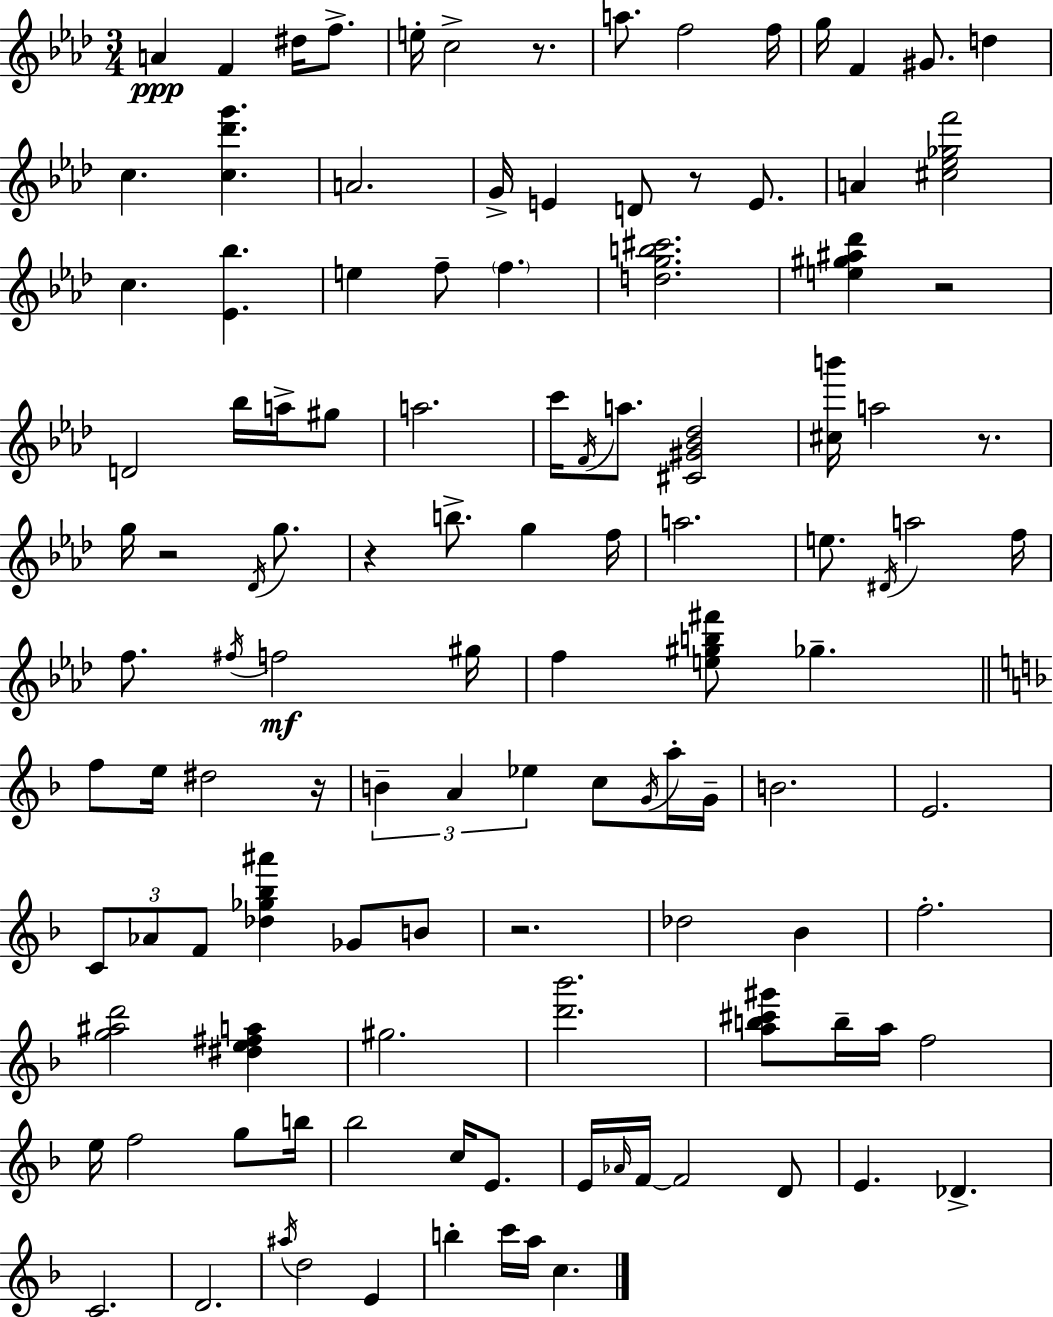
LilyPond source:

{
  \clef treble
  \numericTimeSignature
  \time 3/4
  \key f \minor
  a'4\ppp f'4 dis''16 f''8.-> | e''16-. c''2-> r8. | a''8. f''2 f''16 | g''16 f'4 gis'8. d''4 | \break c''4. <c'' des''' g'''>4. | a'2. | g'16-> e'4 d'8 r8 e'8. | a'4 <cis'' ees'' ges'' f'''>2 | \break c''4. <ees' bes''>4. | e''4 f''8-- \parenthesize f''4. | <d'' g'' b'' cis'''>2. | <e'' gis'' ais'' des'''>4 r2 | \break d'2 bes''16 a''16-> gis''8 | a''2. | c'''16 \acciaccatura { f'16 } a''8. <cis' gis' bes' des''>2 | <cis'' b'''>16 a''2 r8. | \break g''16 r2 \acciaccatura { des'16 } g''8. | r4 b''8.-> g''4 f''16 | a''2. | e''8. \acciaccatura { dis'16 } a''2 f''16 | \break f''8. \acciaccatura { fis''16 } f''2\mf gis''16 | f''4 <e'' gis'' b'' fis'''>8 ges''4.-- | \bar "||" \break \key f \major f''8 e''16 dis''2 r16 | \tuplet 3/2 { b'4-- a'4 ees''4 } c''8 \acciaccatura { g'16 } a''16-. g'16-- | b'2. | e'2. | \break \tuplet 3/2 { c'8 aes'8 f'8 } <des'' ges'' bes'' ais'''>4 ges'8 b'8 | r2. | des''2 bes'4 | f''2.-. | \break <g'' ais'' d'''>2 <dis'' e'' fis'' a''>4 | gis''2. | <d''' bes'''>2. | <a'' b'' cis''' gis'''>8 b''16-- a''16 f''2 | \break e''16 f''2 g''8 b''16 | bes''2 c''16 e'8. | e'16 \grace { aes'16 } f'16~ f'2 d'8 | e'4. des'4.-> | \break c'2. | d'2. | \acciaccatura { ais''16 } d''2 e'4 | b''4-. c'''16 a''16 c''4. | \break \bar "|."
}